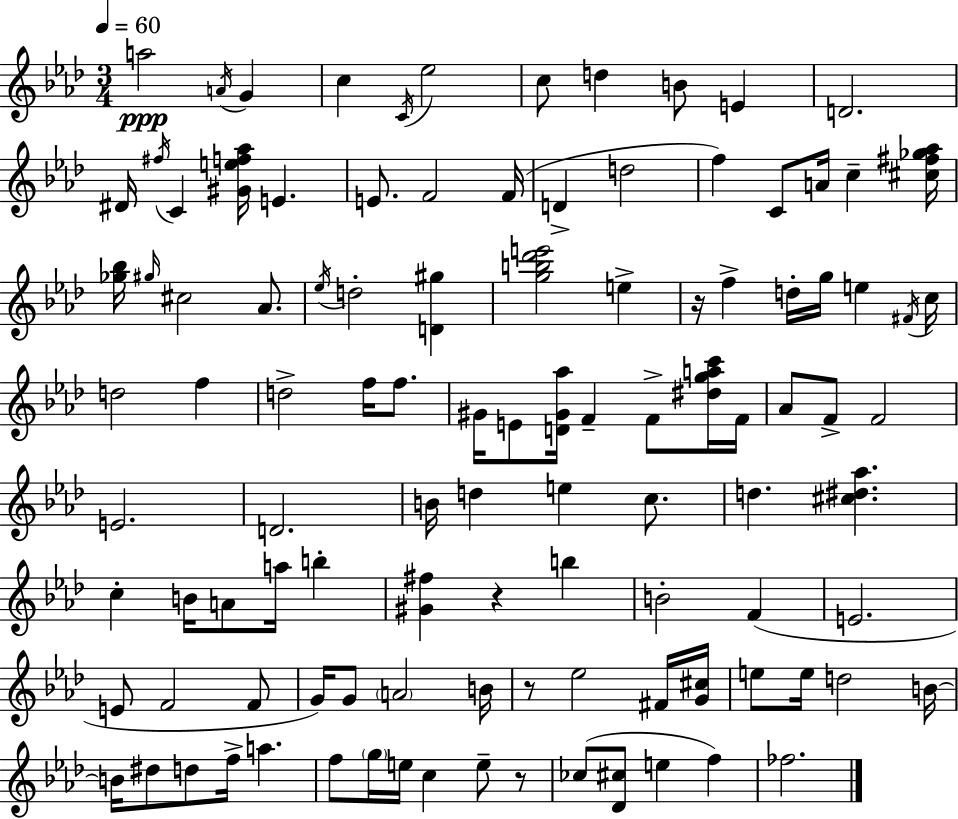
{
  \clef treble
  \numericTimeSignature
  \time 3/4
  \key aes \major
  \tempo 4 = 60
  a''2\ppp \acciaccatura { a'16 } g'4 | c''4 \acciaccatura { c'16 } ees''2 | c''8 d''4 b'8 e'4 | d'2. | \break dis'16 \acciaccatura { fis''16 } c'4 <gis' e'' f'' aes''>16 e'4. | e'8. f'2 f'16( | d'4-> d''2 | f''4) c'8 a'16 c''4-- <cis'' fis'' ges'' aes''>16 | \break <ges'' bes''>16 \grace { gis''16 } cis''2 aes'8. | \acciaccatura { ees''16 } d''2-. <d' gis''>4 | <g'' b'' des''' e'''>2 e''4-> | r16 f''4-> d''16-. g''16 e''4 \acciaccatura { fis'16 } c''16 | \break d''2 f''4 | d''2-> f''16 f''8. | gis'16 e'8 <d' gis' aes''>16 f'4-- f'8-> <dis'' g'' a'' c'''>16 f'16 | aes'8 f'8-> f'2 | \break e'2. | d'2. | b'16 d''4 e''4 c''8. | d''4. <cis'' dis'' aes''>4. | \break c''4-. b'16 a'8 a''16 b''4-. | <gis' fis''>4 r4 b''4 | b'2-. f'4( | e'2. | \break e'8 f'2 f'8 | g'16) g'8 \parenthesize a'2 b'16 | r8 ees''2 fis'16 <g' cis''>16 | e''8 e''16 d''2 b'16~ | \break b'16 dis''8 d''8 f''16-> a''4. | f''8 \parenthesize g''16 e''16 c''4 e''8-- r8 | ces''8( <des' cis''>8 e''4 f''4) | fes''2. | \break \bar "|."
}